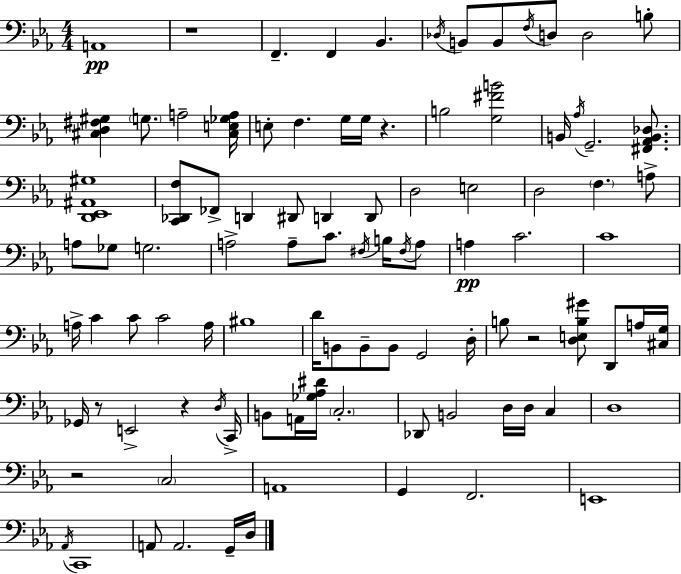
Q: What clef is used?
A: bass